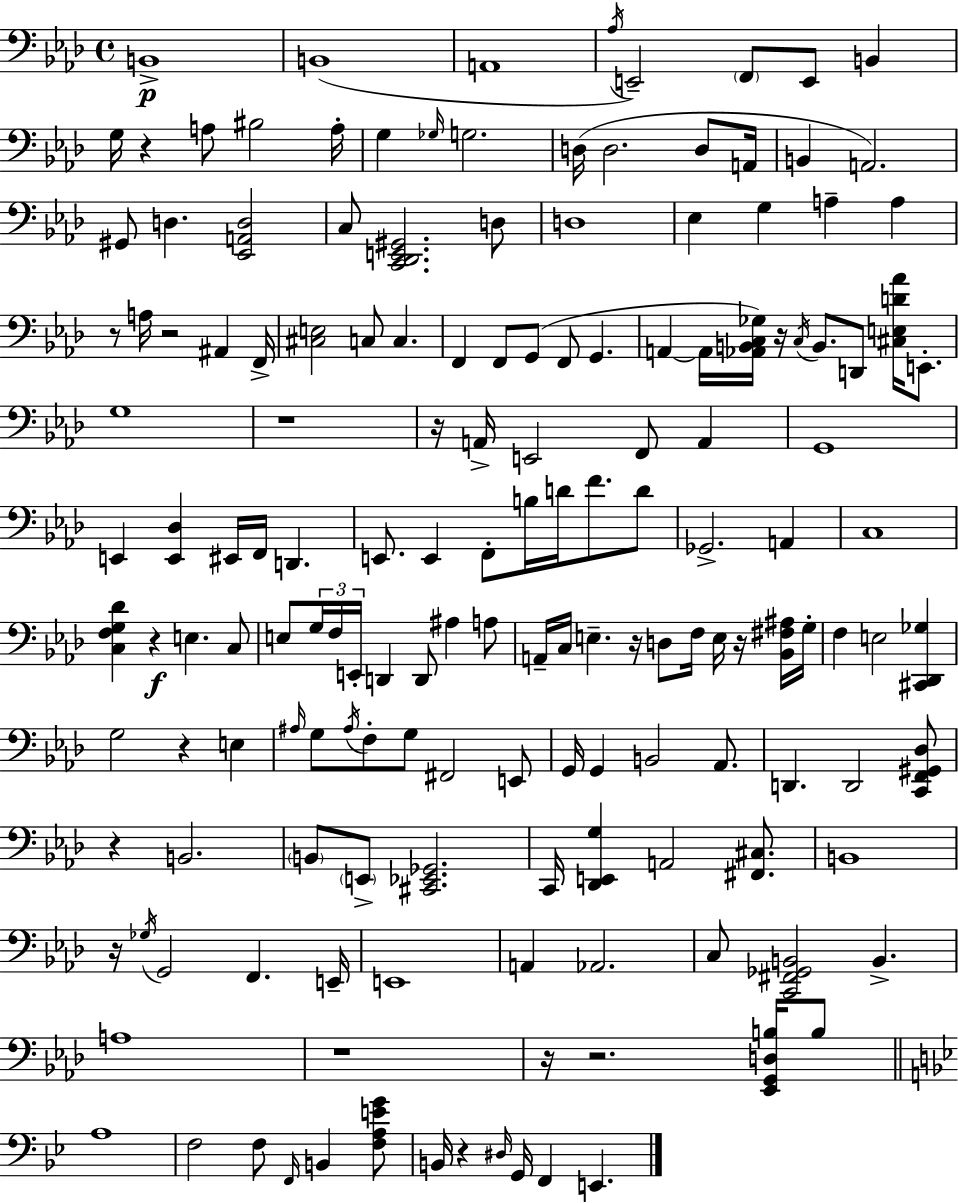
B2/w B2/w A2/w {Ab3/s} E2/h F2/e E2/e B2/q G3/s R/q A3/e B#3/h A3/s G3/q {Gb3/s} G3/h. D3/s D3/h. D3/e A2/s B2/q A2/h. G#2/e D3/q. [Eb2,A2,D3]/h C3/e [C2,Db2,E2,G#2]/h. D3/e D3/w Eb3/q G3/q A3/q A3/q R/e A3/s R/h A#2/q F2/s [C#3,E3]/h C3/e C3/q. F2/q F2/e G2/e F2/e G2/q. A2/q A2/s [Ab2,B2,C3,Gb3]/s R/s {C3/s} B2/e. D2/e [C#3,E3,D4,Ab4]/s E2/e. G3/w R/w R/s A2/s E2/h F2/e A2/q G2/w E2/q [E2,Db3]/q E#2/s F2/s D2/q. E2/e. E2/q F2/e B3/s D4/s F4/e. D4/e Gb2/h. A2/q C3/w [C3,F3,G3,Db4]/q R/q E3/q. C3/e E3/e 3(G3/s F3/s E2/s) D2/q D2/e A#3/q A3/e A2/s C3/s E3/q. R/s D3/e F3/s E3/s R/s [Bb2,F#3,A#3]/s G3/s F3/q E3/h [C#2,Db2,Gb3]/q G3/h R/q E3/q {A#3/s} G3/e {A#3/s} F3/e G3/e F#2/h E2/e G2/s G2/q B2/h Ab2/e. D2/q. D2/h [C2,F2,G#2,Db3]/e R/q B2/h. B2/e E2/e [C#2,Eb2,Gb2]/h. C2/s [Db2,E2,G3]/q A2/h [F#2,C#3]/e. B2/w R/s {Gb3/s} G2/h F2/q. E2/s E2/w A2/q Ab2/h. C3/e [C2,F#2,Gb2,B2]/h B2/q. A3/w R/w R/s R/h. [Eb2,G2,D3,B3]/s B3/e A3/w F3/h F3/e {F2/s} B2/q [F3,A3,E4,G4]/e B2/s R/q {D#3/s} G2/s F2/q E2/q.